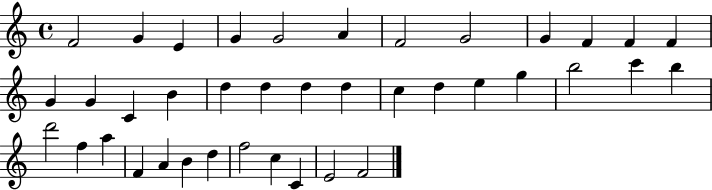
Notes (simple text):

F4/h G4/q E4/q G4/q G4/h A4/q F4/h G4/h G4/q F4/q F4/q F4/q G4/q G4/q C4/q B4/q D5/q D5/q D5/q D5/q C5/q D5/q E5/q G5/q B5/h C6/q B5/q D6/h F5/q A5/q F4/q A4/q B4/q D5/q F5/h C5/q C4/q E4/h F4/h